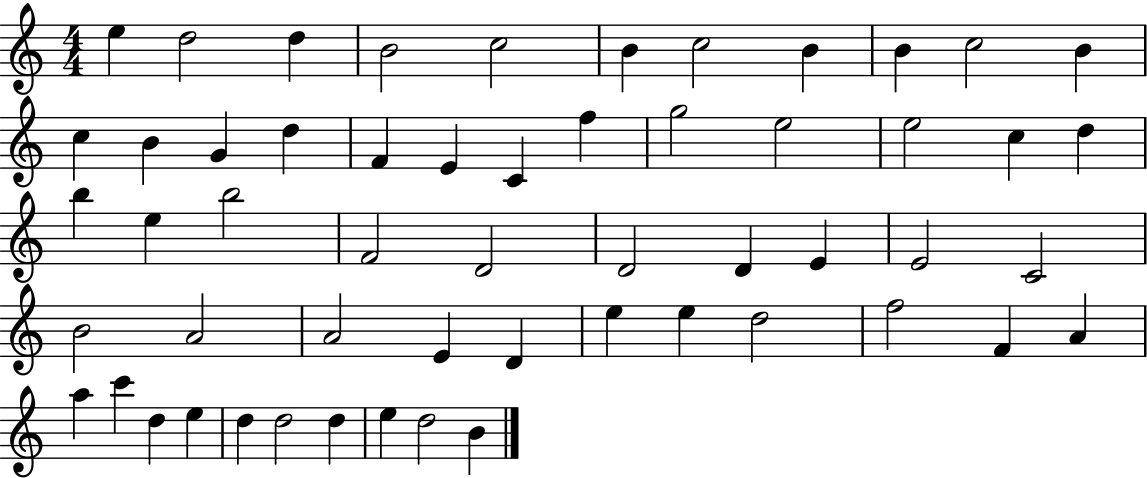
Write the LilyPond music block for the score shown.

{
  \clef treble
  \numericTimeSignature
  \time 4/4
  \key c \major
  e''4 d''2 d''4 | b'2 c''2 | b'4 c''2 b'4 | b'4 c''2 b'4 | \break c''4 b'4 g'4 d''4 | f'4 e'4 c'4 f''4 | g''2 e''2 | e''2 c''4 d''4 | \break b''4 e''4 b''2 | f'2 d'2 | d'2 d'4 e'4 | e'2 c'2 | \break b'2 a'2 | a'2 e'4 d'4 | e''4 e''4 d''2 | f''2 f'4 a'4 | \break a''4 c'''4 d''4 e''4 | d''4 d''2 d''4 | e''4 d''2 b'4 | \bar "|."
}